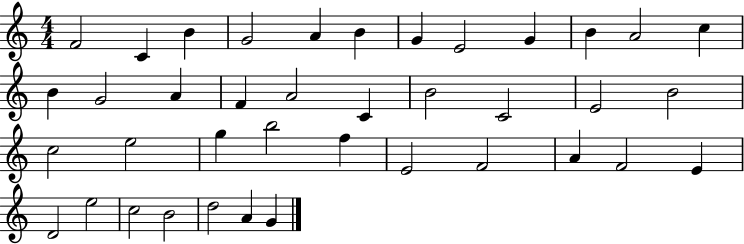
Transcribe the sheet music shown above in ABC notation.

X:1
T:
M:4/4
L:1/8
K:C
F4 C2 B2 | G4 A2 B2 | G2 E4 G2 | B2 A4 c2 |
B2 G4 A2 | F2 A4 C2 | B4 C4 | E4 B4 |
c4 e4 | g2 b4 f2 | E4 F4 | A2 F4 E2 |
D4 e4 | c4 B4 | d4 A2 G2 |]